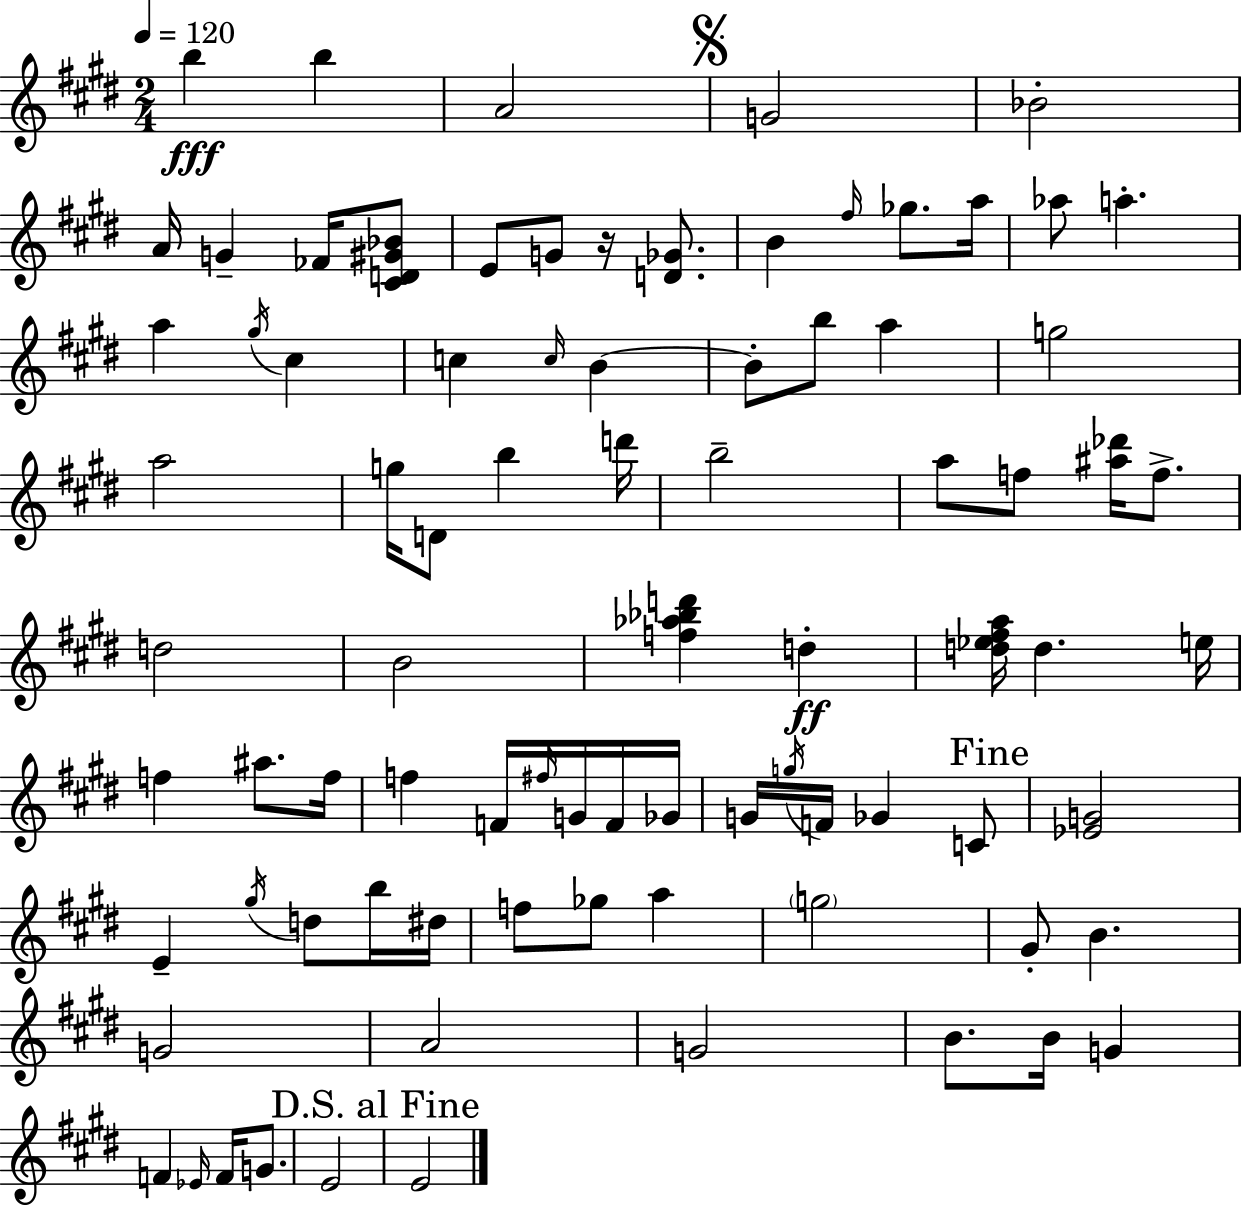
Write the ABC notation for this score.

X:1
T:
M:2/4
L:1/8
Q:1/4=120
K:E
!fff!b2 b2 | A4 !segno!| =G4 | ._B4 |
A/2 !tenuto!=G2 _F/2 [C=D^G_B] | E =G z/2 [=D_G]3/2 | B2 {f/2} _g3/2 a/2 | _a .=a3 |
a2 {/g/2} c2 | =c2 {=c/2} B2- | .B b a2 | =g4 |
a4 | =g/2 =D b2 =d'/2 | !tenuto!b4 | a =f [^a_d']/2 !accent!=f3/2 |
=d4 | B4 | [=f_a_b=d']2 !ff!.=d2 | [=d_efa]/2 =d3 =e/2 |
=f2 ^a3/2 =f/2 | =f2 =F/2 {^f/2} =G/2 =F/2 _G/2 | =G/2 {/=g/2} =F/2 _G2 =C "^Fine"| [_E=G]4 |
!tenuto!E2 {/g/2} =d b/2 ^d/2 | =f _g a2 | =g4 | .G B3 |
=G4 | A4 | =G4 | B3/2 B/2 =G2 |
=F2 {_E/2} =F/2 =G3/2 | E4 | E4 "^D.S. al Fine"|]